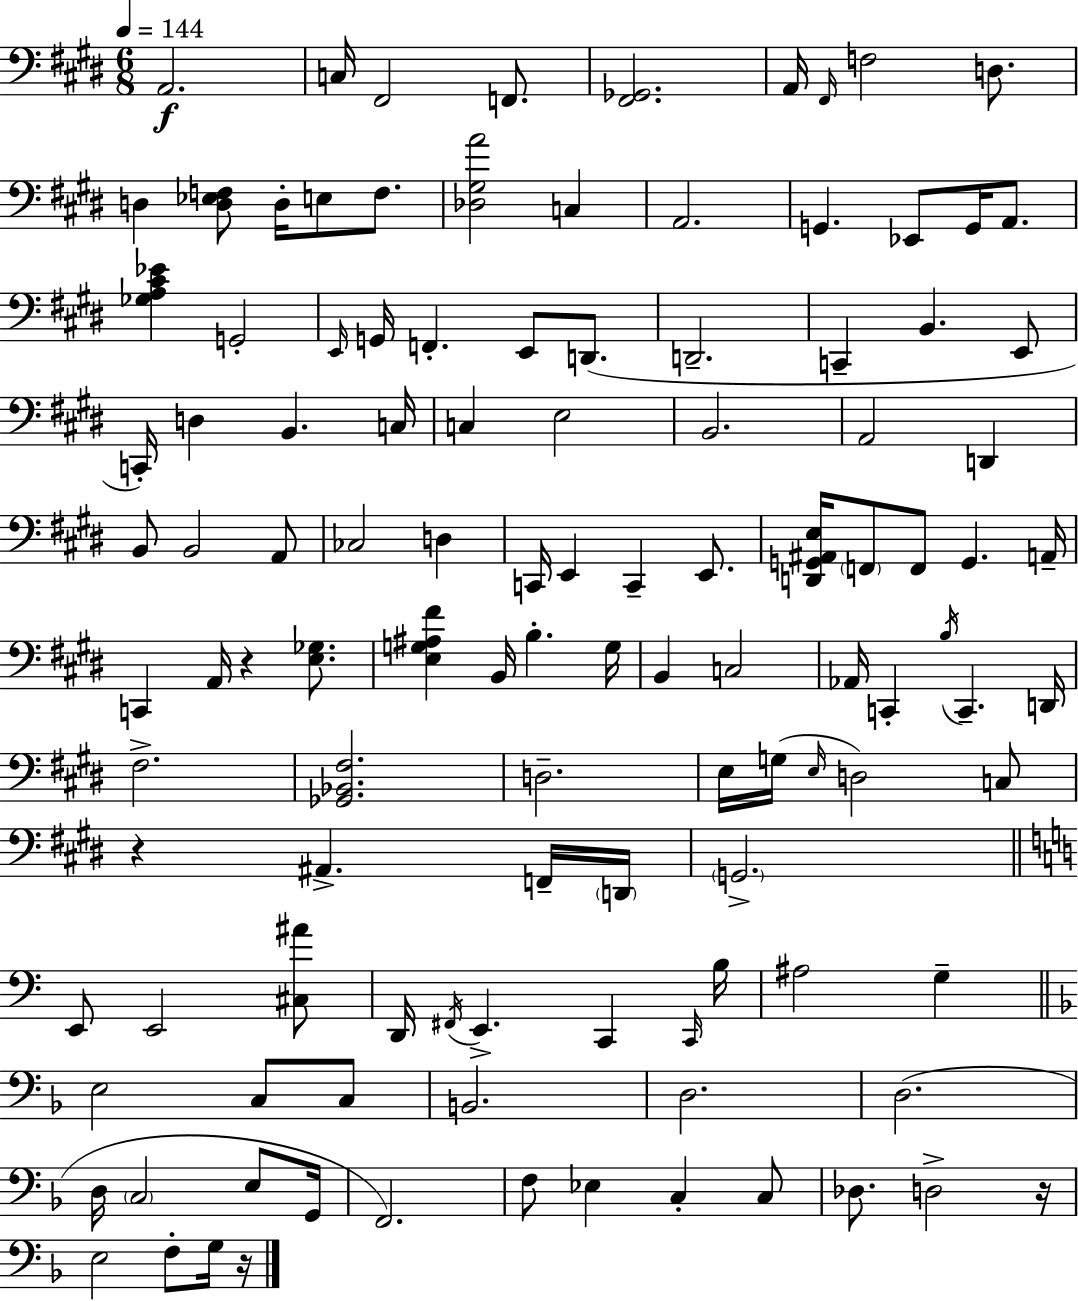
{
  \clef bass
  \numericTimeSignature
  \time 6/8
  \key e \major
  \tempo 4 = 144
  a,2.\f | c16 fis,2 f,8. | <fis, ges,>2. | a,16 \grace { fis,16 } f2 d8. | \break d4 <d ees f>8 d16-. e8 f8. | <des gis a'>2 c4 | a,2. | g,4. ees,8 g,16 a,8. | \break <ges a cis' ees'>4 g,2-. | \grace { e,16 } g,16 f,4.-. e,8 d,8.( | d,2.-- | c,4-- b,4. e,8 | \break c,16-.) d4 b,4. c16 | c4 e2 | b,2. | a,2 d,4 | \break b,8 b,2 a,8 | ces2 d4 | c,16 e,4 c,4-- e,8. | <d, g, ais, e>16 \parenthesize f,8 f,8 g,4. a,16-- | \break c,4 a,16 r4 <e ges>8. | <e g ais fis'>4 b,16 b4.-. g16 | b,4 c2 | aes,16 c,4-. \acciaccatura { b16 } c,4.-- d,16 | \break fis2.-> | <ges, bes, fis>2. | d2.-- | e16 g16( \grace { e16 } d2) c8 | \break r4 ais,4.-> f,16-- \parenthesize d,16 | \parenthesize g,2.-> | \bar "||" \break \key c \major e,8 e,2 <cis ais'>8 | d,16 \acciaccatura { fis,16 } e,4.-> c,4 \grace { c,16 } b16 | ais2 g4-- | \bar "||" \break \key f \major e2 c8 c8 | b,2. | d2. | d2.( | \break d16 \parenthesize c2 e8 g,16 | f,2.) | f8 ees4 c4-. c8 | des8. d2-> r16 | \break e2 f8-. g16 r16 | \bar "|."
}